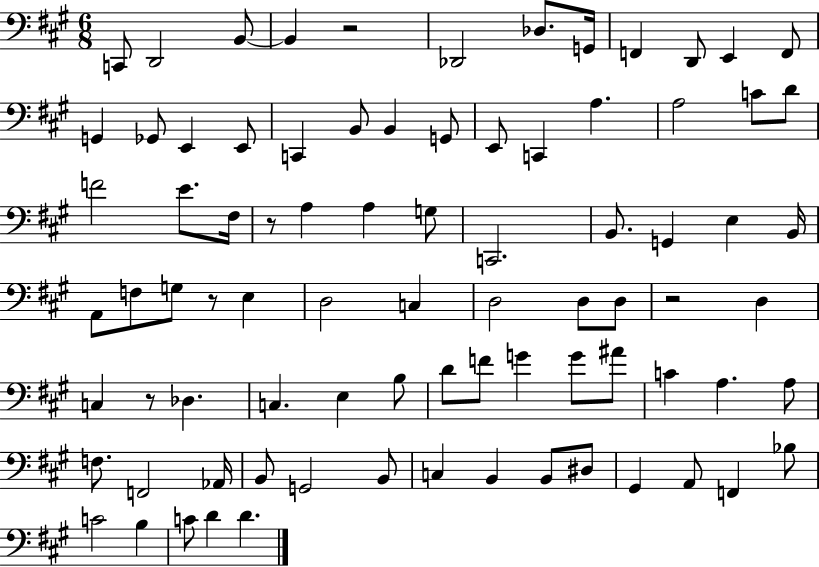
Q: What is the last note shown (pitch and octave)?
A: D4